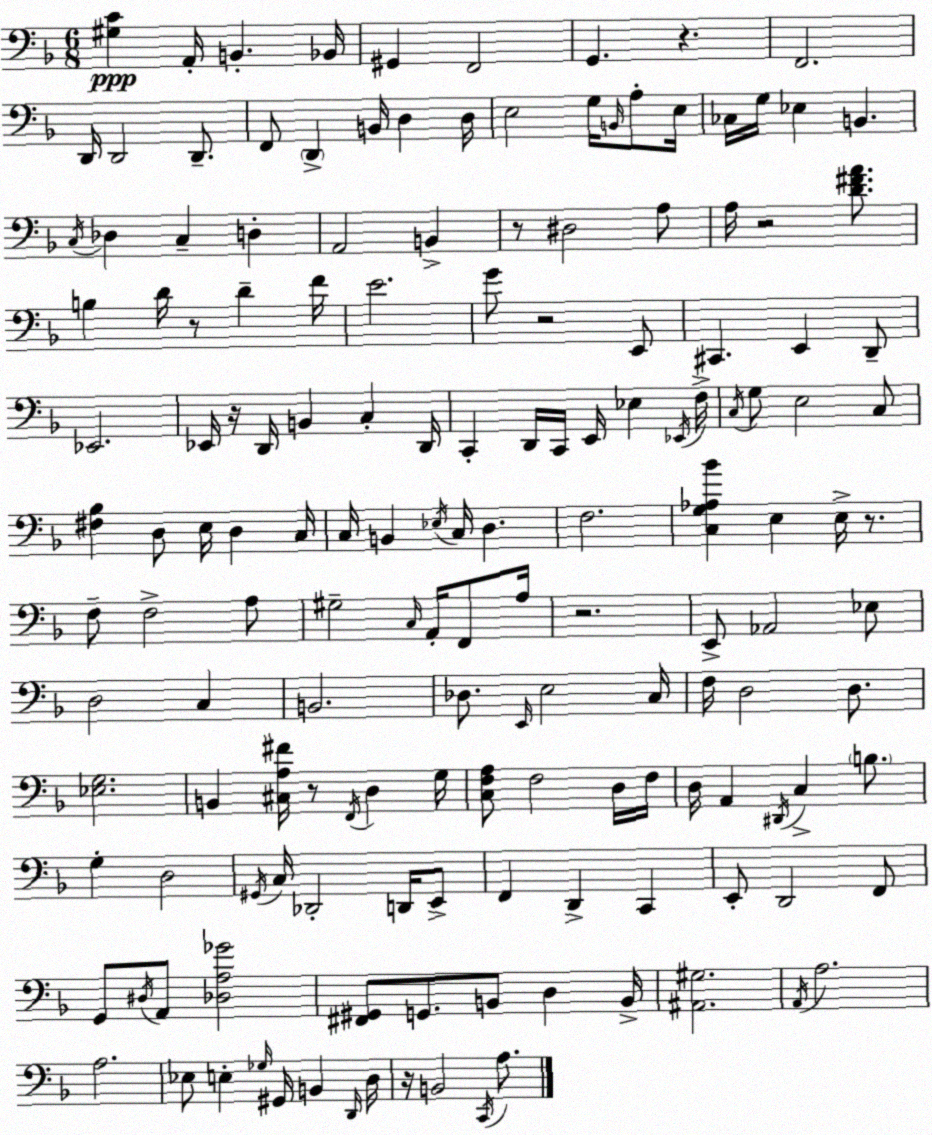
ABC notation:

X:1
T:
M:6/8
L:1/8
K:F clef=bass
!ppp![^G,C]2 .A,,/2 .=B,,3 _B,,/2 | ^G,,2 F,,4 | G,,3 z3 | F,,6 |
D,,/2 D,,4 !tenuto!D,,3/2 | F,, !accent!D,,2 =B,,/2 D,2 D,/2 | E,4 G,/2 {=B,,/2} .A, E,/2 | _C,/2 G,/2 _E,2 =B,,3 |
{/C,/2} _D,2 !tenuto!C,2 .=D,2 | A,,4 !accent!=B,,2 | z ^D,4 A, | A,/2 z4 [D^FA]3/2 |
=B,2 D/2 z !tenuto!D2 F/2 | E6 | G z4 E,, | ^C,,3 E,,2 !tenuto!D,, |
_E,,6 | _E,,/2 z/2 D,,/2 =B,,2 .C,2 D,,/2 | .C,,2 D,,/2 C,,/2 E,,/2 _E,2 {/_E,,/2} !accent!F,/2 | {/C,/2} G, E,4 C, |
[^F,B,]2 D, E,/2 D,2 C,/2 | C,/2 =B,,2 {/_E,/2} C,/2 D,3 | F,6 | [C,G,_A,B]2 E,2 !accent!E,/2 z3/2 |
!tenuto!F, !accent!F,4 A, | !tenuto!^G,4 {C,/2} .A,,/2 F,, A,/2 | z6 | !accent!E,, _A,,4 _E, |
D,4 C,2 | =B,,6 | _D,3/2 {E,,/2} E,4 C,/2 | F,/2 D,4 D,3/2 |
[_E,G,]6 | =B,,2 [^C,A,^F]/2 z {/=F,,/2} D,2 G,/2 | [C,F,A,] F,4 D,/2 F,/2 | D,/2 A,,2 {/^D,,/2} !accent!C,2 =B,3/2 |
.G,2 D,4 | {/^G,,/2} C,/2 ._D,,4 =D,,/2 !accent!E,, | F,,2 !accent!D,,2 C,,2 | .E,, D,,4 F,, |
G,, {/^D,/2} A,, [_D,A,_G]4 | [^F,,^G,,] =G,,3/2 =B,, D,2 !accent!=B,,/2 | [^A,,^G,]6 | {/A,,/2} A,6 |
A,6 | _E, .=E,2 {_G,/2} ^G,,/2 =B,,2 {D,,/2} D,/2 | z/2 =B,,4 {/C,,/2} A,3/2 |]